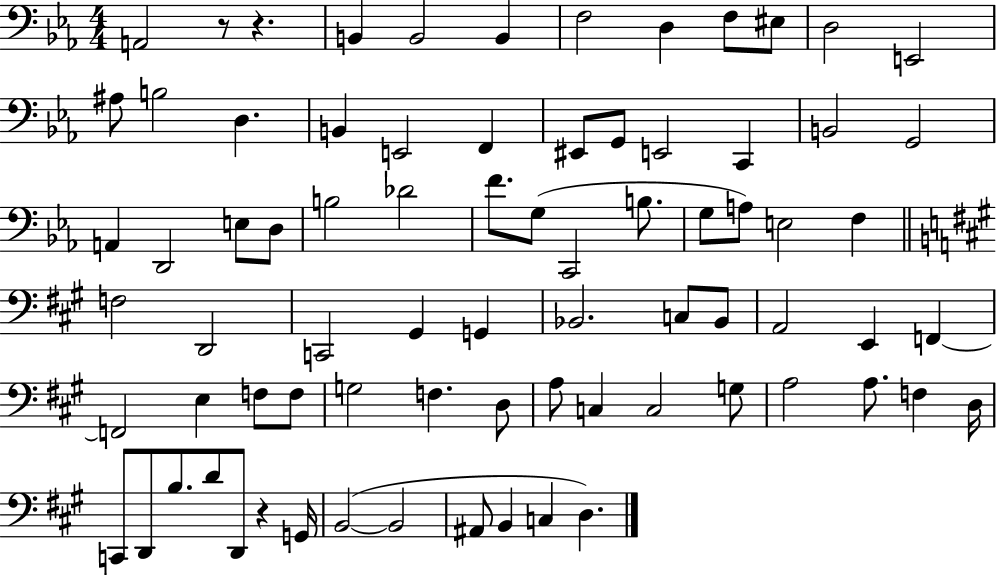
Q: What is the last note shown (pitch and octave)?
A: D3